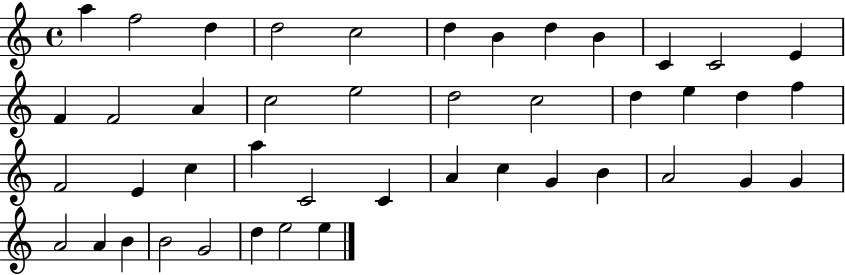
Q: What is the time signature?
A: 4/4